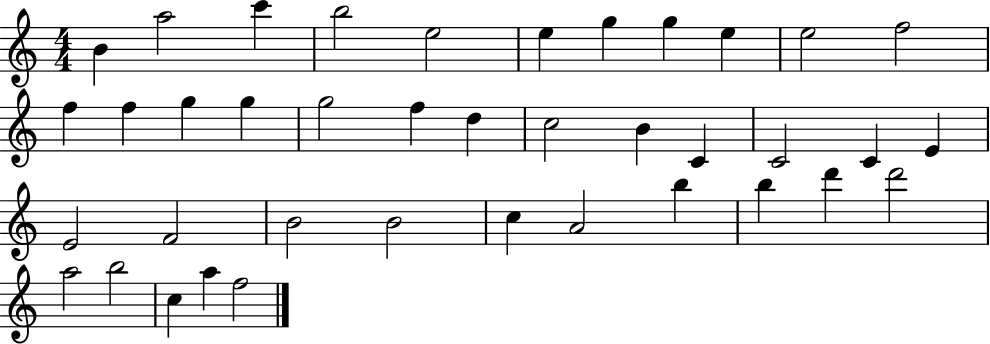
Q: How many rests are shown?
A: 0